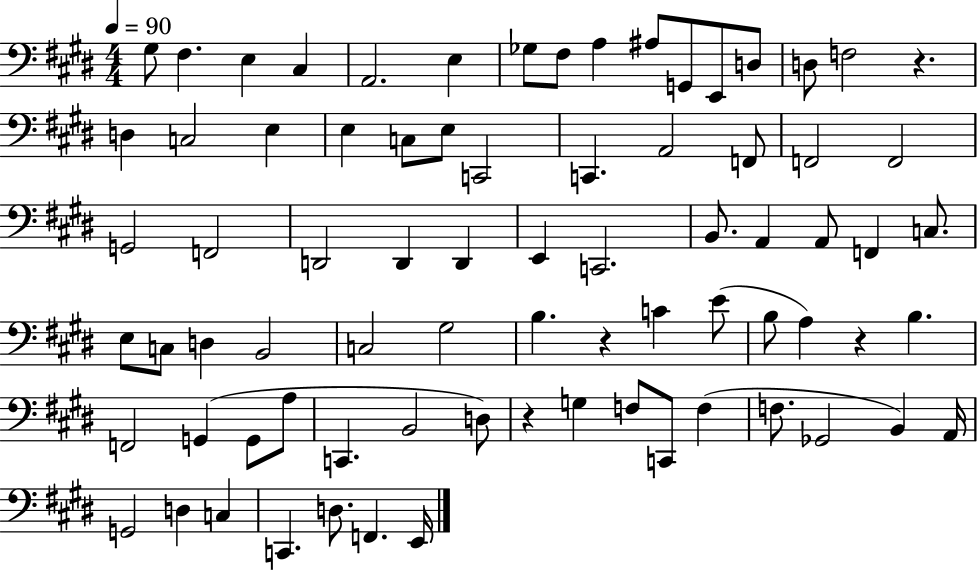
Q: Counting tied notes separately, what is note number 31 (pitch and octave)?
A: D2